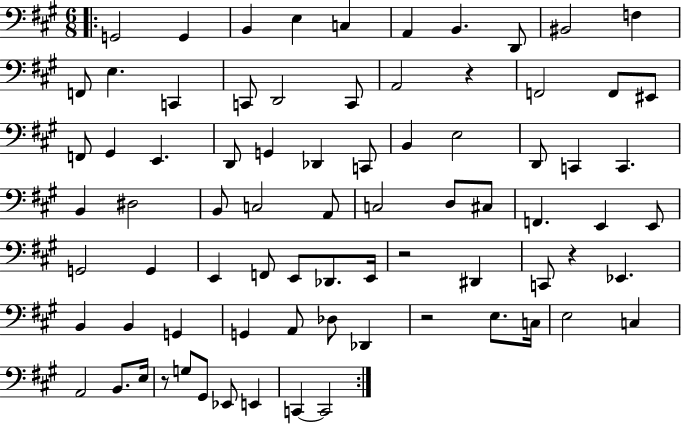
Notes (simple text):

G2/h G2/q B2/q E3/q C3/q A2/q B2/q. D2/e B#2/h F3/q F2/e E3/q. C2/q C2/e D2/h C2/e A2/h R/q F2/h F2/e E#2/e F2/e G#2/q E2/q. D2/e G2/q Db2/q C2/e B2/q E3/h D2/e C2/q C2/q. B2/q D#3/h B2/e C3/h A2/e C3/h D3/e C#3/e F2/q. E2/q E2/e G2/h G2/q E2/q F2/e E2/e Db2/e. E2/s R/h D#2/q C2/e R/q Eb2/q. B2/q B2/q G2/q G2/q A2/e Db3/e Db2/q R/h E3/e. C3/s E3/h C3/q A2/h B2/e. E3/s R/e G3/e G#2/e Eb2/e E2/q C2/q C2/h